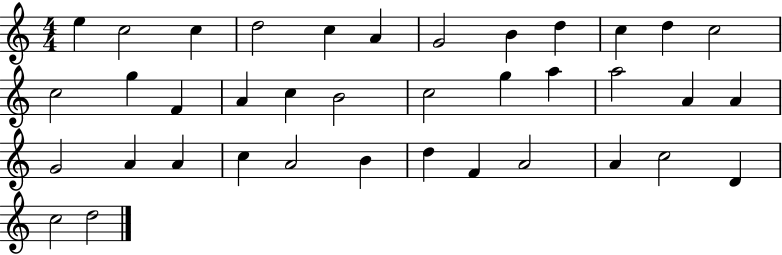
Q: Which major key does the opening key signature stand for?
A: C major